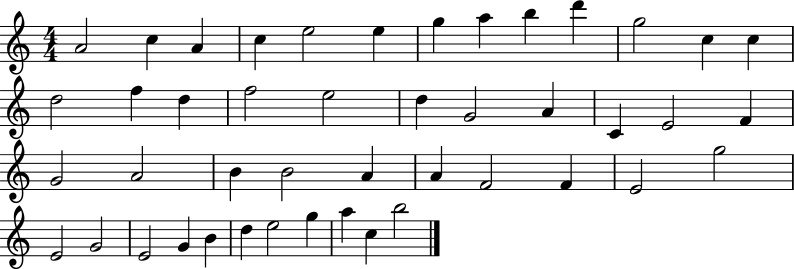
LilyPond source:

{
  \clef treble
  \numericTimeSignature
  \time 4/4
  \key c \major
  a'2 c''4 a'4 | c''4 e''2 e''4 | g''4 a''4 b''4 d'''4 | g''2 c''4 c''4 | \break d''2 f''4 d''4 | f''2 e''2 | d''4 g'2 a'4 | c'4 e'2 f'4 | \break g'2 a'2 | b'4 b'2 a'4 | a'4 f'2 f'4 | e'2 g''2 | \break e'2 g'2 | e'2 g'4 b'4 | d''4 e''2 g''4 | a''4 c''4 b''2 | \break \bar "|."
}